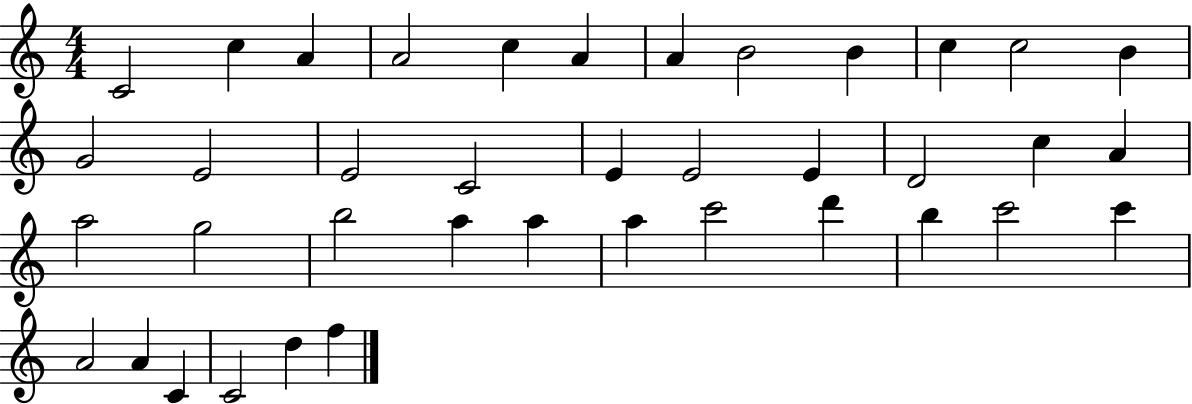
{
  \clef treble
  \numericTimeSignature
  \time 4/4
  \key c \major
  c'2 c''4 a'4 | a'2 c''4 a'4 | a'4 b'2 b'4 | c''4 c''2 b'4 | \break g'2 e'2 | e'2 c'2 | e'4 e'2 e'4 | d'2 c''4 a'4 | \break a''2 g''2 | b''2 a''4 a''4 | a''4 c'''2 d'''4 | b''4 c'''2 c'''4 | \break a'2 a'4 c'4 | c'2 d''4 f''4 | \bar "|."
}